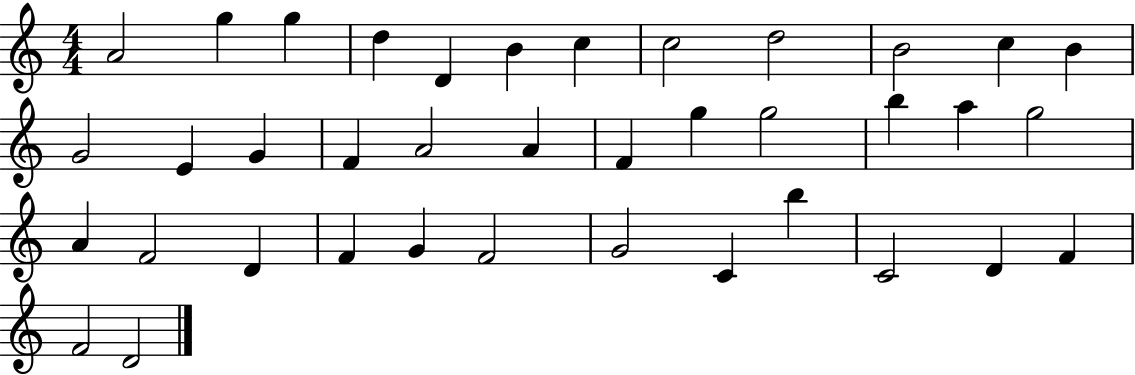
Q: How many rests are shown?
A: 0